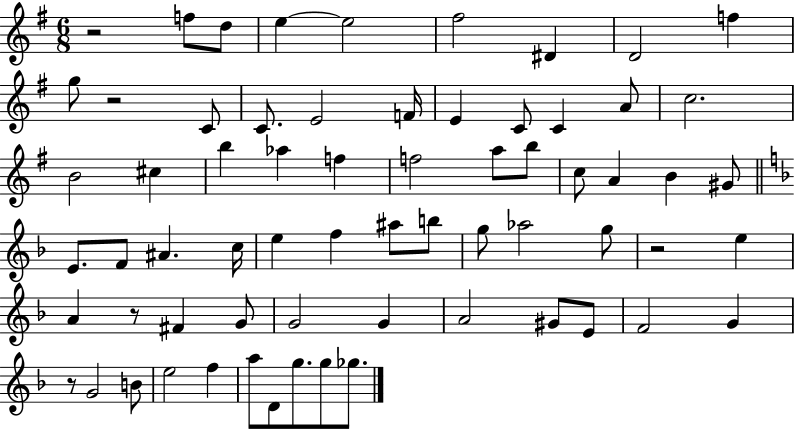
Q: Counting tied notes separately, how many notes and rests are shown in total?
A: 66